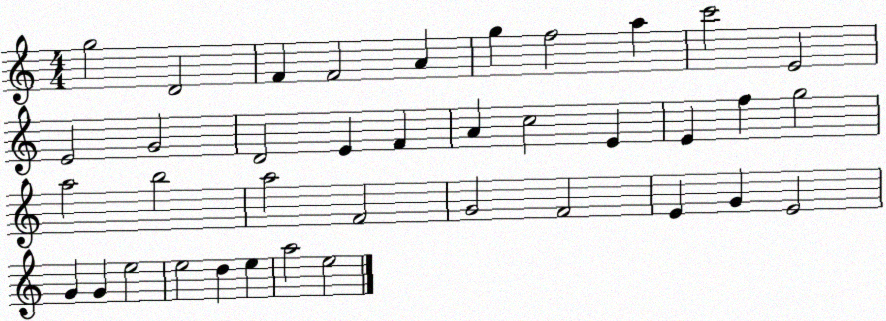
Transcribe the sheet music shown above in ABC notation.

X:1
T:
M:4/4
L:1/8
K:C
g4 D4 | F2 F4 A2 | g2 f4 a2 | c'4 E4 |
E4 G4 | D4 E2 F2 | A2 c4 E2 | E2 f2 g4 |
a4 b4 | a4 F4 | G4 F4 | E2 G2 E4 |
G2 G2 e4 | e4 d2 e2 | a4 e4 |]